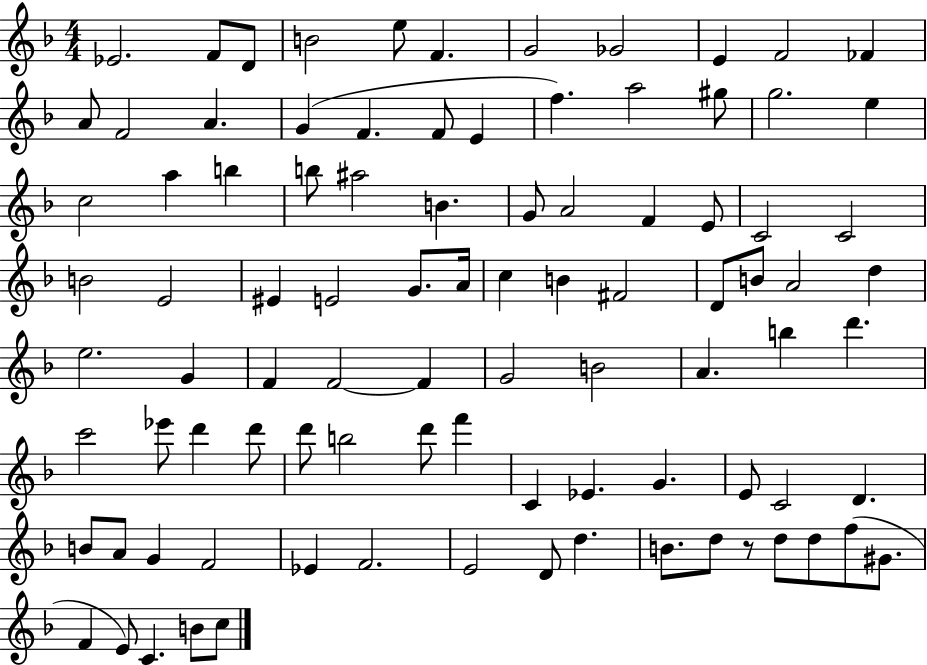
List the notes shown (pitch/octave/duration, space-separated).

Eb4/h. F4/e D4/e B4/h E5/e F4/q. G4/h Gb4/h E4/q F4/h Fb4/q A4/e F4/h A4/q. G4/q F4/q. F4/e E4/q F5/q. A5/h G#5/e G5/h. E5/q C5/h A5/q B5/q B5/e A#5/h B4/q. G4/e A4/h F4/q E4/e C4/h C4/h B4/h E4/h E#4/q E4/h G4/e. A4/s C5/q B4/q F#4/h D4/e B4/e A4/h D5/q E5/h. G4/q F4/q F4/h F4/q G4/h B4/h A4/q. B5/q D6/q. C6/h Eb6/e D6/q D6/e D6/e B5/h D6/e F6/q C4/q Eb4/q. G4/q. E4/e C4/h D4/q. B4/e A4/e G4/q F4/h Eb4/q F4/h. E4/h D4/e D5/q. B4/e. D5/e R/e D5/e D5/e F5/e G#4/e. F4/q E4/e C4/q. B4/e C5/e